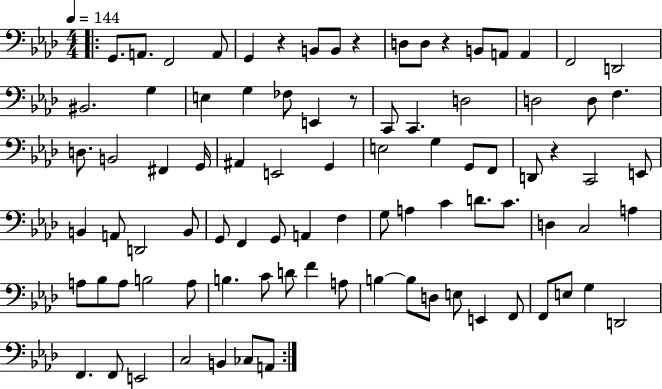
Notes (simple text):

G2/e. A2/e. F2/h A2/e G2/q R/q B2/e B2/e R/q D3/e D3/e R/q B2/e A2/e A2/q F2/h D2/h B#2/h. G3/q E3/q G3/q Fb3/e E2/q R/e C2/e C2/q. D3/h D3/h D3/e F3/q. D3/e. B2/h F#2/q G2/s A#2/q E2/h G2/q E3/h G3/q G2/e F2/e D2/e R/q C2/h E2/e B2/q A2/e D2/h B2/e G2/e F2/q G2/e A2/q F3/q G3/e A3/q C4/q D4/e. C4/e. D3/q C3/h A3/q A3/e Bb3/e A3/e B3/h A3/e B3/q. C4/e D4/e F4/q A3/e B3/q B3/e D3/e E3/e E2/q F2/e F2/e E3/e G3/q D2/h F2/q. F2/e E2/h C3/h B2/q Cb3/e A2/e